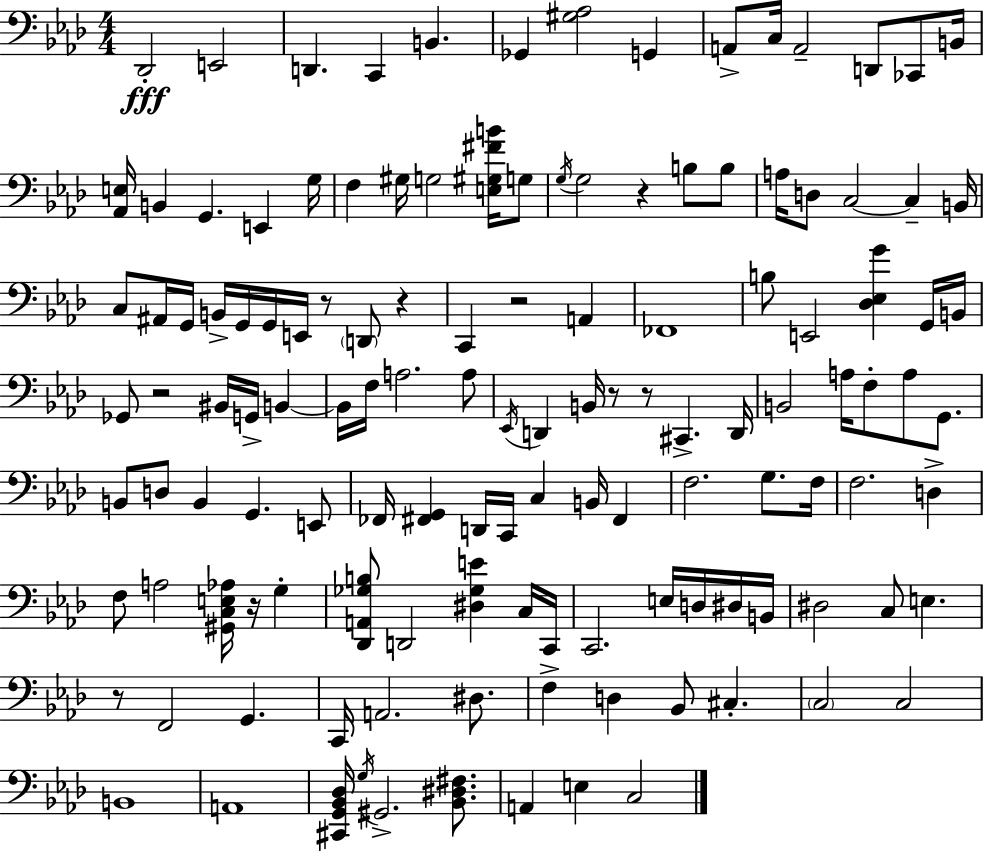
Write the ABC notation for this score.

X:1
T:
M:4/4
L:1/8
K:Fm clef=bass
!fff!.D,,4 =E,,4 | =D,,3 C,,2 =B,,3 | _G,,2 [^G,A,]4 =G,,2 | !accent!=A,, C,/2 !tenuto!=A,,4 =D,, _C,, =B,,/2 |
[A,,=E,]/2 =B,,2 G,,3 =E,,2 G,/2 | F,2 ^G,/2 =G,4 [=E,^G,^F=B]/2 =G, | {/G,/2} G,4 z2 =B, =B, | =A,/2 =D, C,4- !tenuto!C,2 =B,,/2 |
C, ^A,,/2 G,,/2 !accent!=B,,/2 G,,/2 G,,/2 =E,,/2 z =D,, z2 | C,,2 z4 =A,,2 | _F,,8 | =B, =E,,4 [D,_E,G]2 G,,/2 =B,,/2 |
_G,, z4 ^B,,/2 !accent!=G,,/2 =B,,2- | =B,,/2 F,/2 =A,6 =A, | {/E,,/2} =D,,2 =B,,/2 z z !accent!^C,,3 =D,,/2 | =B,,4 =A,/2 .F, =A, G,,3/2 |
=B,, =D, =B,,2 G,,3 =E,, | _F,,/2 [^F,,G,,]2 =D,,/2 C,,/2 C,2 =B,,/2 ^F,,2 | F,6 G,3/2 F,/2 | F,6 !accent!=D,2 |
F, =A,4 [^G,,C,=E,_A,]/2 z/2 .=G,2 | [D,,=A,,_G,=B,] =D,,4 [^D,_G,=E]2 C,/2 C,,/2 | C,,6 =E,/2 =D,/2 ^D,/2 =B,,/2 | ^D,4 C, =E,3 |
z F,,4 G,,3 | C,,/2 =A,,6 ^D,3/2 | !accent!F,2 =D,2 B,, .^C,3 | C,4 C,4 |
=B,,8 | =A,,8 | [^C,,G,,B,,D,]/2 {/G,/2} !accent!^G,,6 [B,,^D,^F,]3/2 | =A,,2 =E,2 C,4 |]